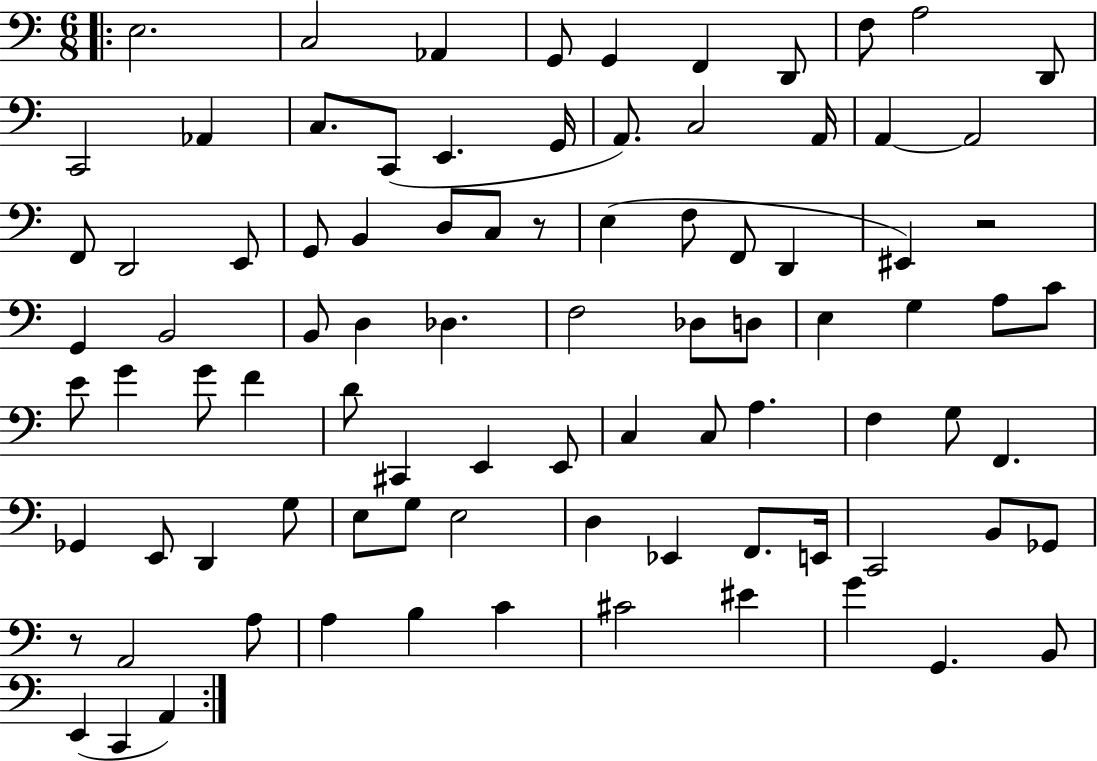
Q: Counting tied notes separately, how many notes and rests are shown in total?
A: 89